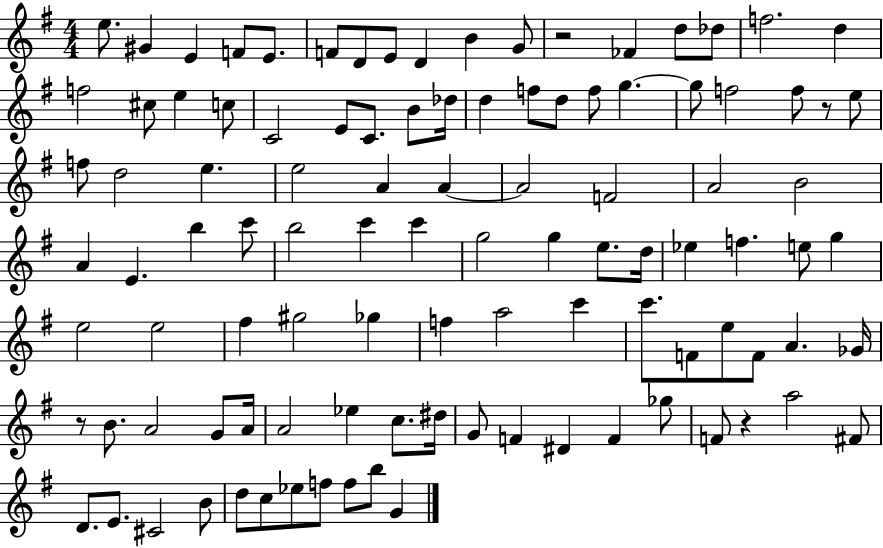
E5/e. G#4/q E4/q F4/e E4/e. F4/e D4/e E4/e D4/q B4/q G4/e R/h Fb4/q D5/e Db5/e F5/h. D5/q F5/h C#5/e E5/q C5/e C4/h E4/e C4/e. B4/e Db5/s D5/q F5/e D5/e F5/e G5/q. G5/e F5/h F5/e R/e E5/e F5/e D5/h E5/q. E5/h A4/q A4/q A4/h F4/h A4/h B4/h A4/q E4/q. B5/q C6/e B5/h C6/q C6/q G5/h G5/q E5/e. D5/s Eb5/q F5/q. E5/e G5/q E5/h E5/h F#5/q G#5/h Gb5/q F5/q A5/h C6/q C6/e. F4/e E5/e F4/e A4/q. Gb4/s R/e B4/e. A4/h G4/e A4/s A4/h Eb5/q C5/e. D#5/s G4/e F4/q D#4/q F4/q Gb5/e F4/e R/q A5/h F#4/e D4/e. E4/e. C#4/h B4/e D5/e C5/e Eb5/e F5/e F5/e B5/e G4/q